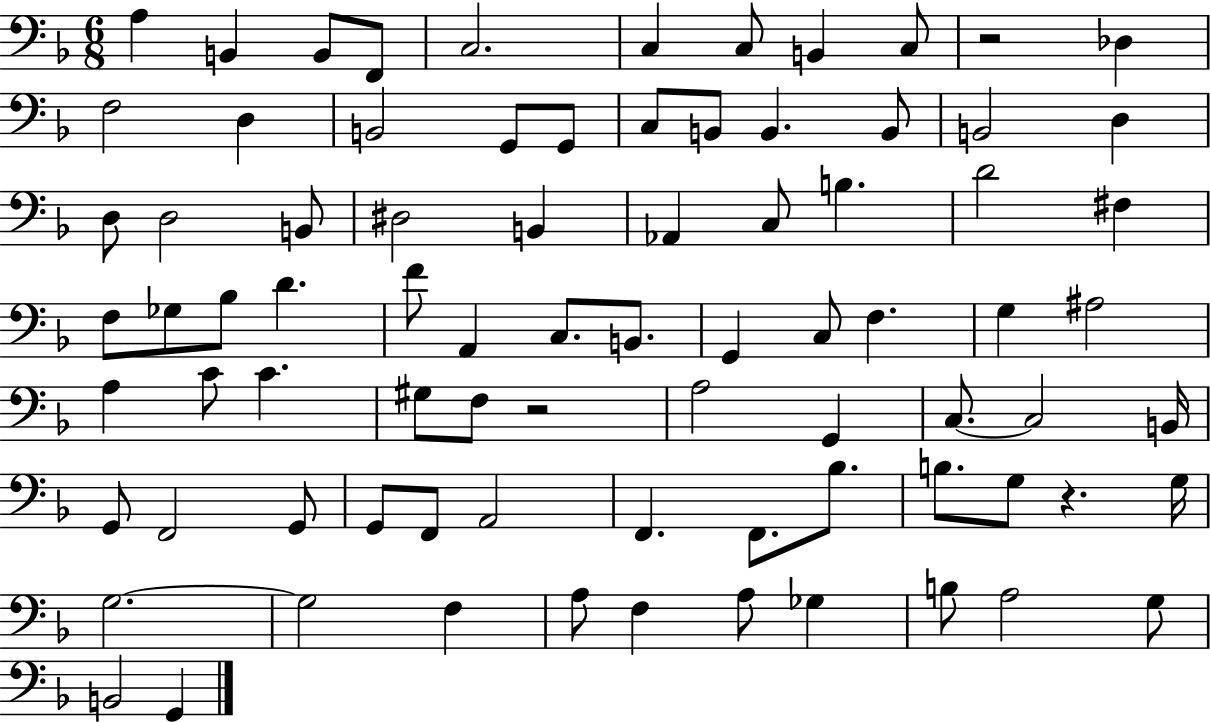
A3/q B2/q B2/e F2/e C3/h. C3/q C3/e B2/q C3/e R/h Db3/q F3/h D3/q B2/h G2/e G2/e C3/e B2/e B2/q. B2/e B2/h D3/q D3/e D3/h B2/e D#3/h B2/q Ab2/q C3/e B3/q. D4/h F#3/q F3/e Gb3/e Bb3/e D4/q. F4/e A2/q C3/e. B2/e. G2/q C3/e F3/q. G3/q A#3/h A3/q C4/e C4/q. G#3/e F3/e R/h A3/h G2/q C3/e. C3/h B2/s G2/e F2/h G2/e G2/e F2/e A2/h F2/q. F2/e. Bb3/e. B3/e. G3/e R/q. G3/s G3/h. G3/h F3/q A3/e F3/q A3/e Gb3/q B3/e A3/h G3/e B2/h G2/q